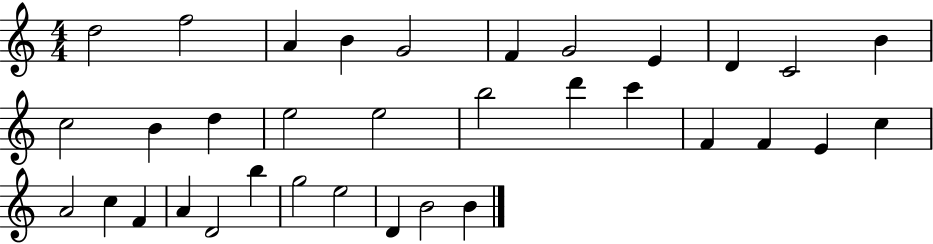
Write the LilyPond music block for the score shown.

{
  \clef treble
  \numericTimeSignature
  \time 4/4
  \key c \major
  d''2 f''2 | a'4 b'4 g'2 | f'4 g'2 e'4 | d'4 c'2 b'4 | \break c''2 b'4 d''4 | e''2 e''2 | b''2 d'''4 c'''4 | f'4 f'4 e'4 c''4 | \break a'2 c''4 f'4 | a'4 d'2 b''4 | g''2 e''2 | d'4 b'2 b'4 | \break \bar "|."
}